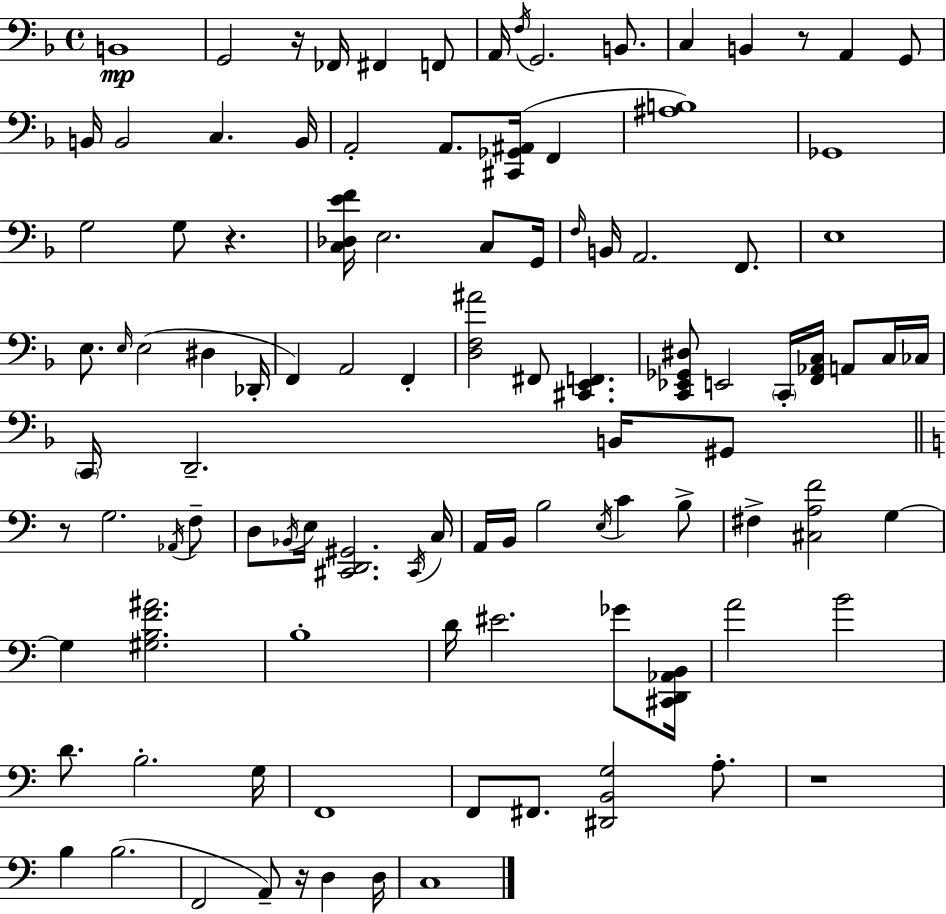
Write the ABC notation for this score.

X:1
T:
M:C
L:1/8
K:Dm clef=bass
!mp!=B,,8 | G,,4 z/2 _F,,/2 ^F,,2 =F,, | A,,/2 {/F,/2} G,,6 =B,,3/2 | C,2 =B,,2 z A,,2 G,, |
=B,,/2 =B,,4 C,3 =B,,/2 | .A,,4 A,,3/2 ([^C,,_G,,^A,,]/2 F,,2 | [^A,=B,]8) | _G,,8 |
G,4 G, z3 | [C,_D,EF]/2 E,6 C, G,,/2 | {F,/2} =B,,/2 A,,6 F,,3/2 | E,8 |
E,3/2 {E,/2} (E,4 ^D,2 ._D,,/2 | F,,2) A,,4 .F,,2 | [D,F,^A]4 ^F,, [^C,,E,,=F,,]3 | [C,,_E,,_G,,^D,] =E,,4 .C,,/2 [F,,_A,,C,]/2 =A,, C,/2 _C,/2 |
C,,/2 !tenuto!D,,6 =B,,/2 ^G,, ||
K:C clef=bass
z G,6 {/_A,,/2} !tenuto!F, | D, {/_B,,/2} E,/2 [^C,,D,,^G,,]6 {/^C,,/2} =C,/2 | A,,/2 B,,/2 B,4 {/E,/2} C2 !accent!B, | !accent!^F,2 [^C,A,=F]4 G,2- |
G,2 [^G,B,F^A]6 | .B,8 | D/2 ^E6 _G [^C,,D,,_A,,B,,]/2 | A4 B4 |
D3/2 .B,6 G,/2 | F,,8 | F,, ^F,,3/2 [^D,,B,,G,]4 .A,3/2 | z8 |
B,2 (B,6 | F,,4 !tenuto!A,,) z/2 D,2 D,/2 | C,8 |]